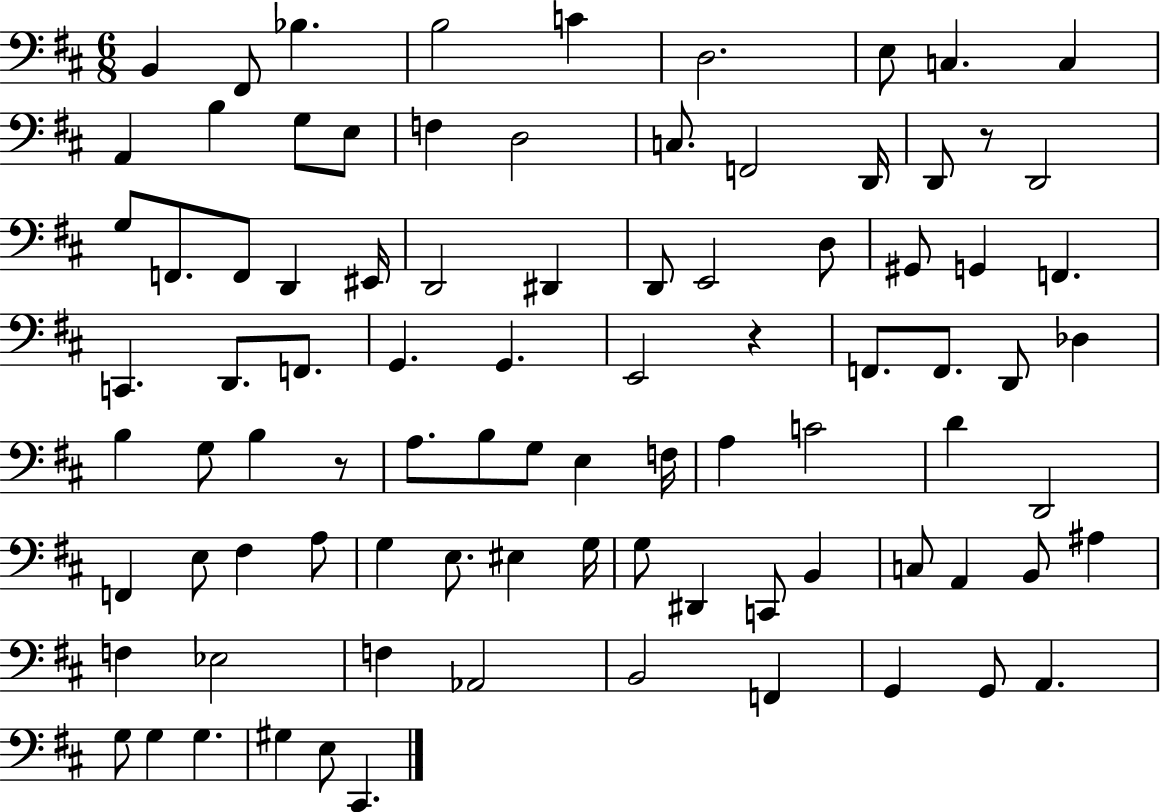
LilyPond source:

{
  \clef bass
  \numericTimeSignature
  \time 6/8
  \key d \major
  b,4 fis,8 bes4. | b2 c'4 | d2. | e8 c4. c4 | \break a,4 b4 g8 e8 | f4 d2 | c8. f,2 d,16 | d,8 r8 d,2 | \break g8 f,8. f,8 d,4 eis,16 | d,2 dis,4 | d,8 e,2 d8 | gis,8 g,4 f,4. | \break c,4. d,8. f,8. | g,4. g,4. | e,2 r4 | f,8. f,8. d,8 des4 | \break b4 g8 b4 r8 | a8. b8 g8 e4 f16 | a4 c'2 | d'4 d,2 | \break f,4 e8 fis4 a8 | g4 e8. eis4 g16 | g8 dis,4 c,8 b,4 | c8 a,4 b,8 ais4 | \break f4 ees2 | f4 aes,2 | b,2 f,4 | g,4 g,8 a,4. | \break g8 g4 g4. | gis4 e8 cis,4. | \bar "|."
}